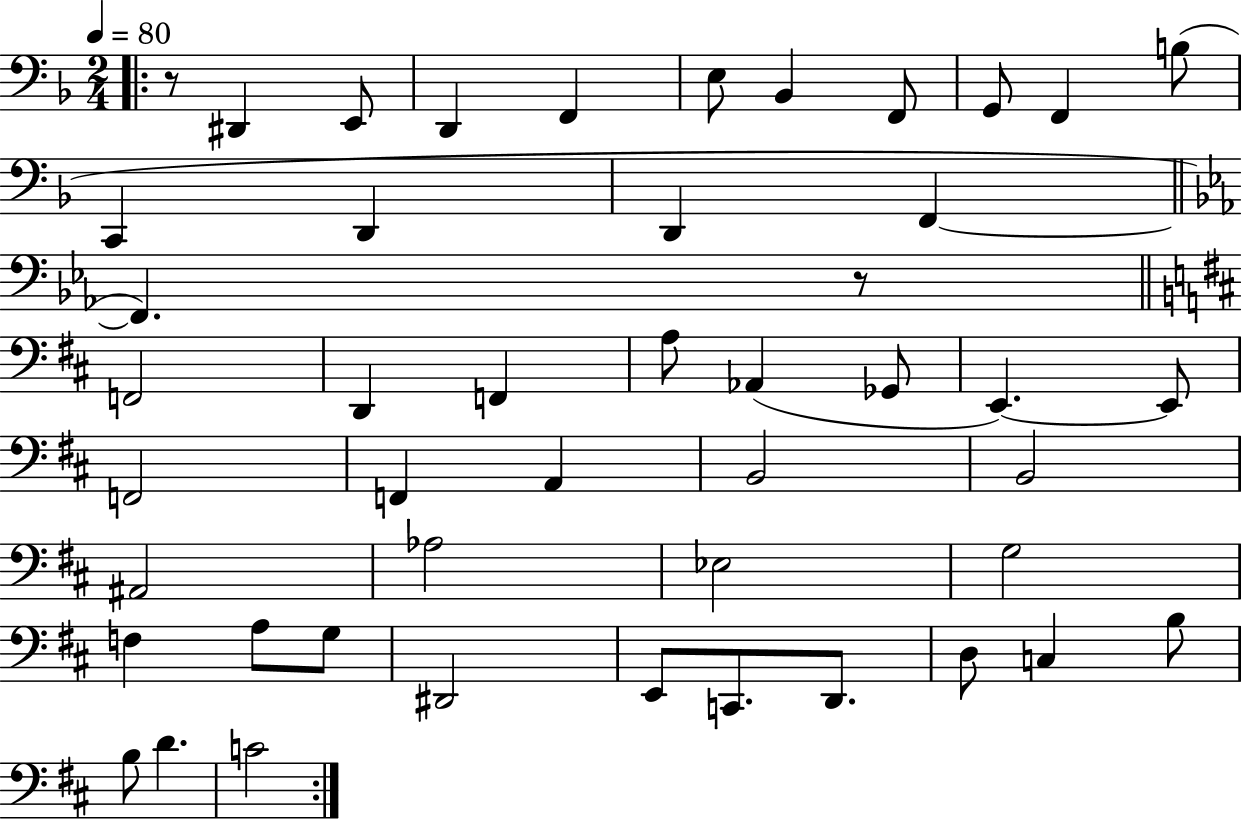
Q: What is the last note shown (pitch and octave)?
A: C4